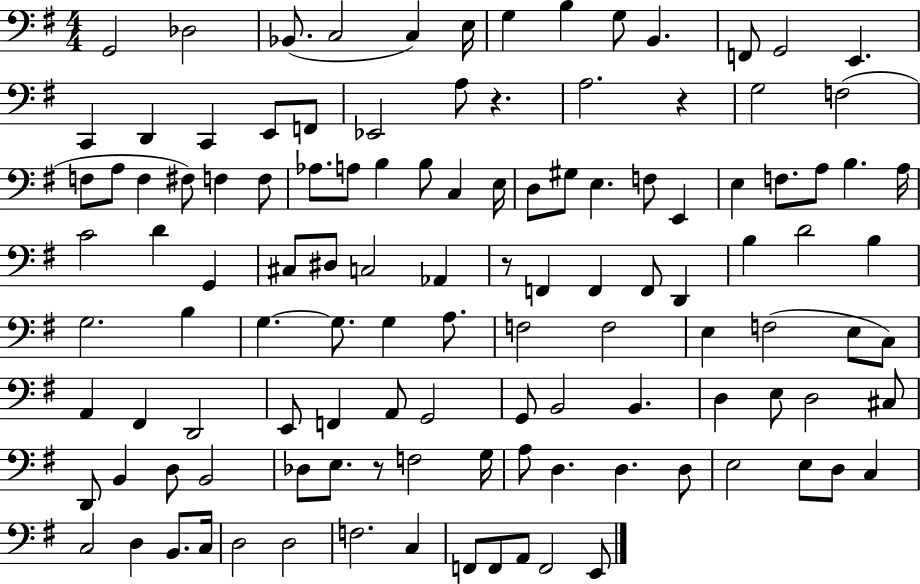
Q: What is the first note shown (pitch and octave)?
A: G2